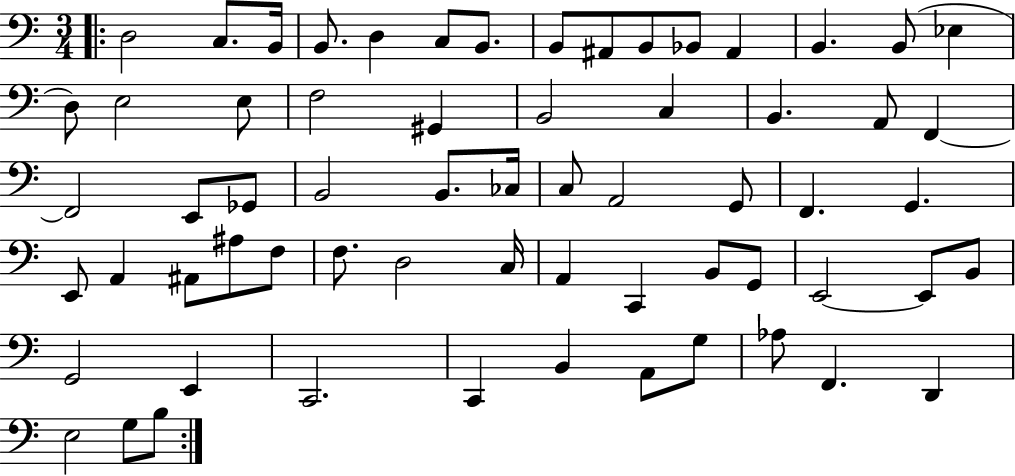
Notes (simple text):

D3/h C3/e. B2/s B2/e. D3/q C3/e B2/e. B2/e A#2/e B2/e Bb2/e A#2/q B2/q. B2/e Eb3/q D3/e E3/h E3/e F3/h G#2/q B2/h C3/q B2/q. A2/e F2/q F2/h E2/e Gb2/e B2/h B2/e. Cb3/s C3/e A2/h G2/e F2/q. G2/q. E2/e A2/q A#2/e A#3/e F3/e F3/e. D3/h C3/s A2/q C2/q B2/e G2/e E2/h E2/e B2/e G2/h E2/q C2/h. C2/q B2/q A2/e G3/e Ab3/e F2/q. D2/q E3/h G3/e B3/e